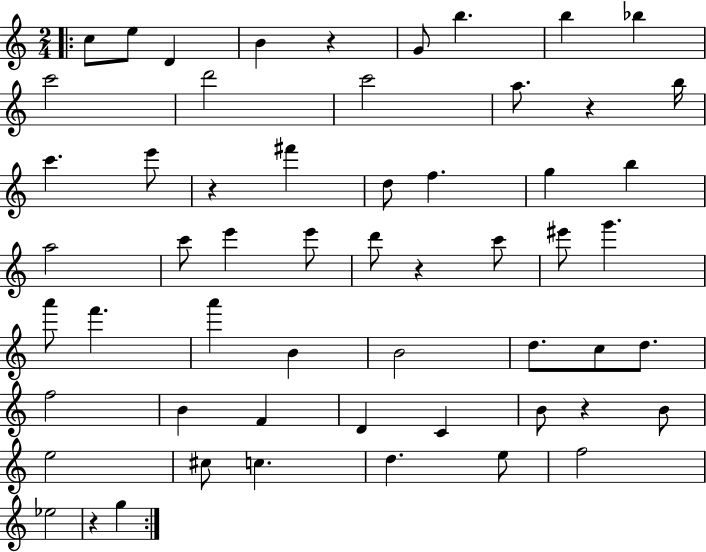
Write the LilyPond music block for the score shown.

{
  \clef treble
  \numericTimeSignature
  \time 2/4
  \key c \major
  \repeat volta 2 { \bar ".|:" c''8 e''8 d'4 | b'4 r4 | g'8 b''4. | b''4 bes''4 | \break c'''2 | d'''2 | c'''2 | a''8. r4 b''16 | \break c'''4. e'''8 | r4 fis'''4 | d''8 f''4. | g''4 b''4 | \break a''2 | c'''8 e'''4 e'''8 | d'''8 r4 c'''8 | eis'''8 g'''4. | \break a'''8 f'''4. | a'''4 b'4 | b'2 | d''8. c''8 d''8. | \break f''2 | b'4 f'4 | d'4 c'4 | b'8 r4 b'8 | \break e''2 | cis''8 c''4. | d''4. e''8 | f''2 | \break ees''2 | r4 g''4 | }
}